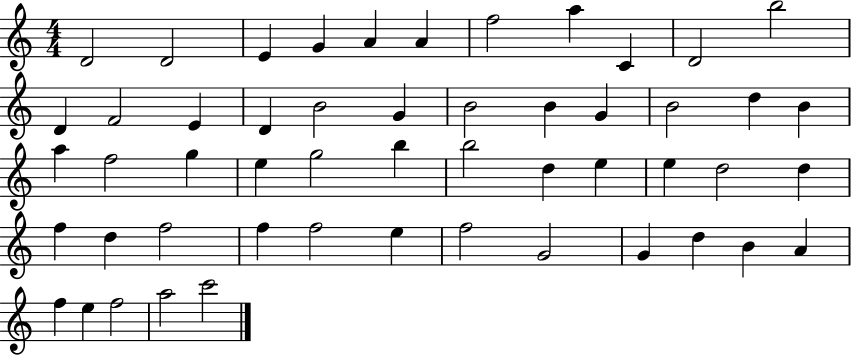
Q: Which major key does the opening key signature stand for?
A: C major